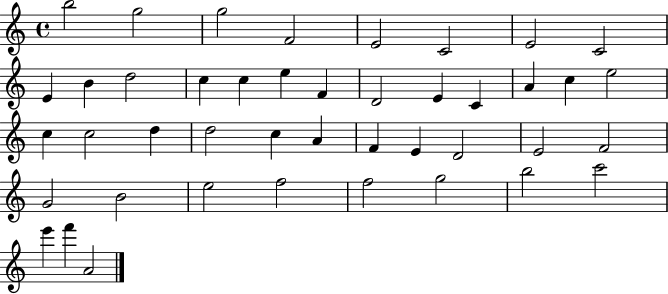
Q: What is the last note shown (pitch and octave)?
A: A4